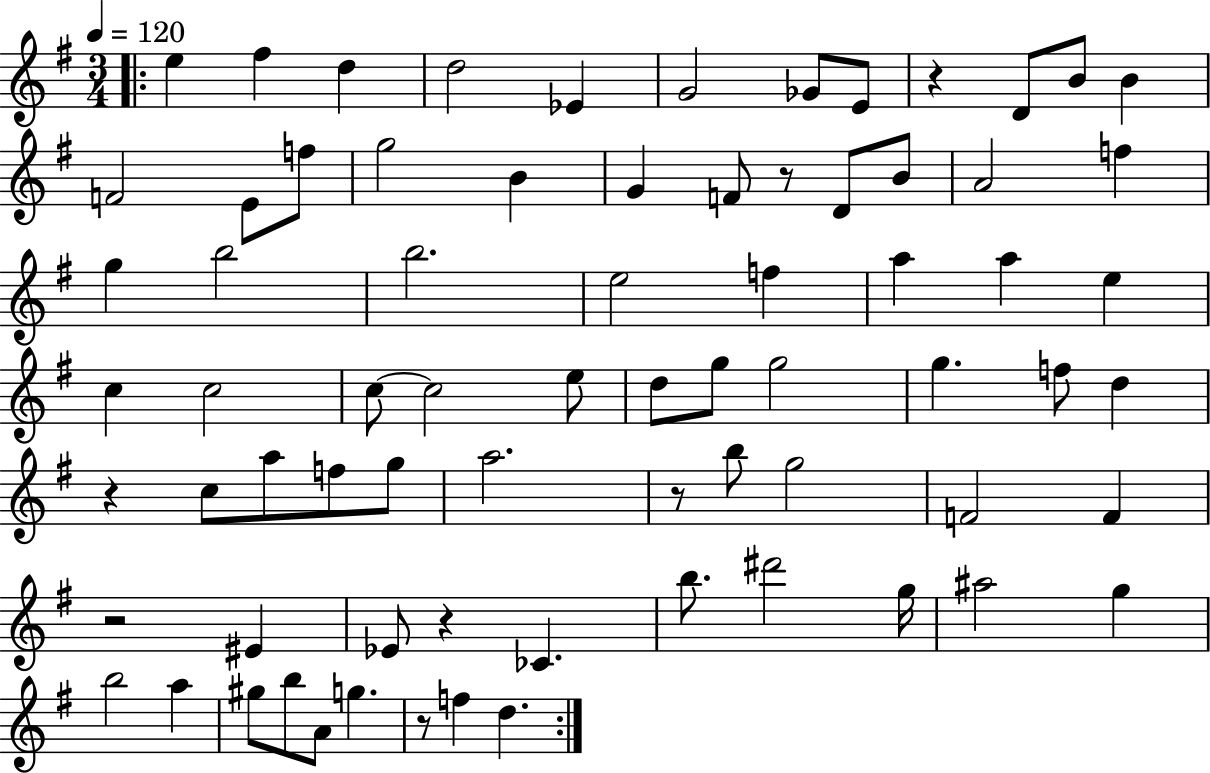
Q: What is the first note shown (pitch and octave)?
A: E5